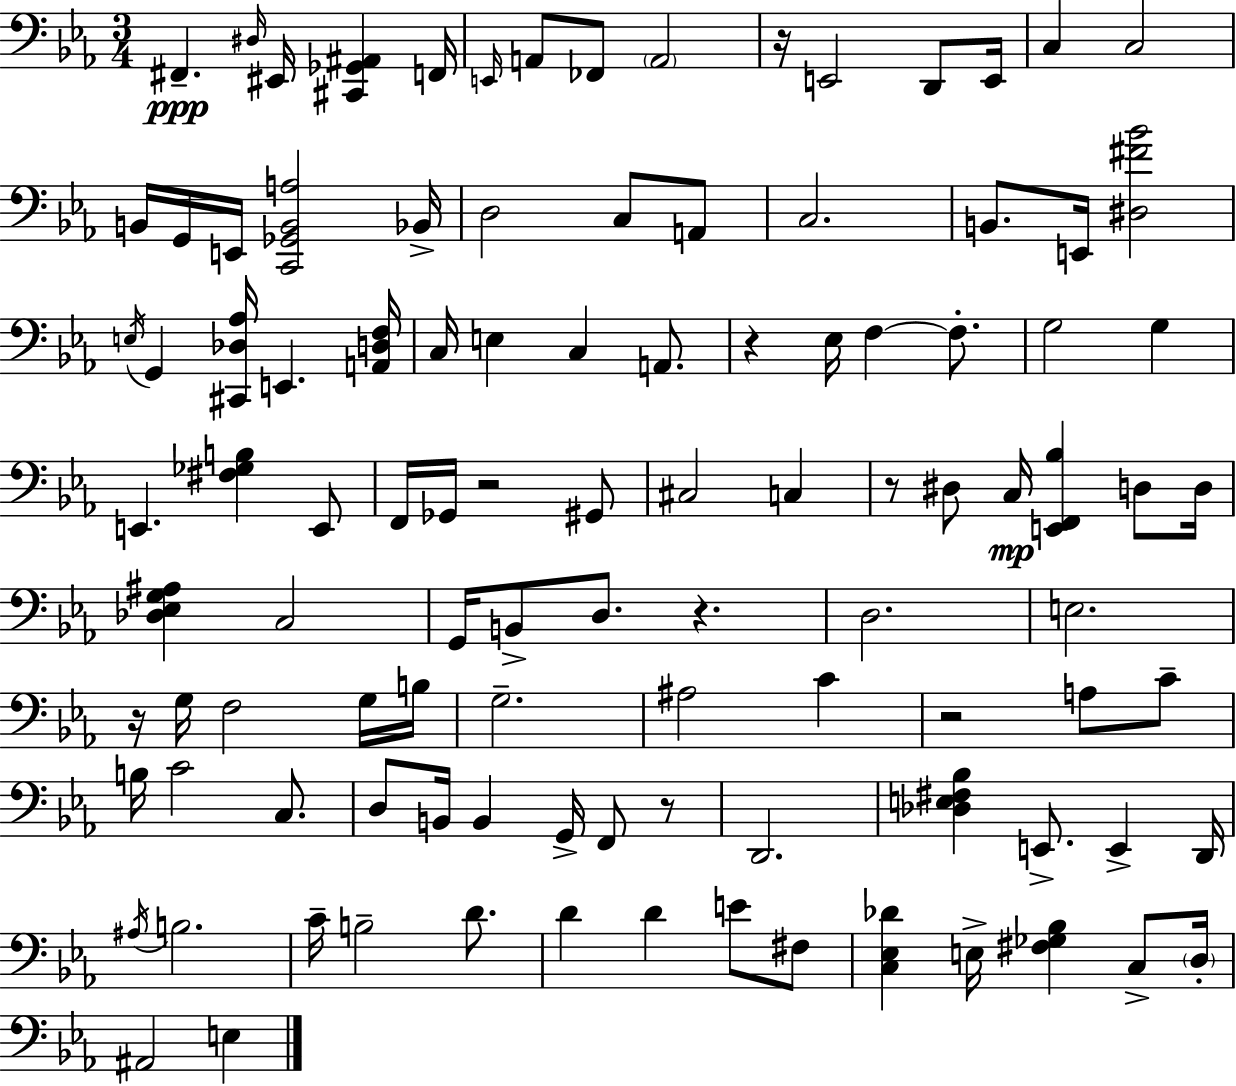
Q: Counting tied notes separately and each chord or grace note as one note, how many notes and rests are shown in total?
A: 106